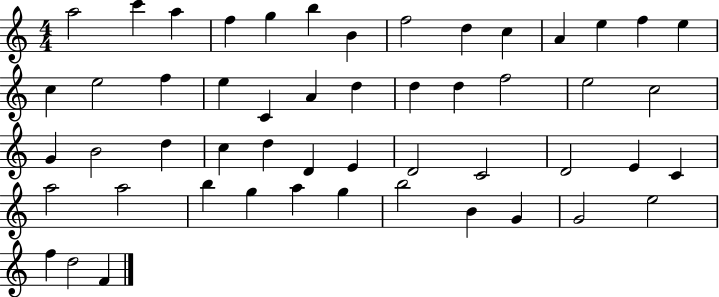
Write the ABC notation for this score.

X:1
T:
M:4/4
L:1/8
K:C
a4 c'2 a2 | f2 g2 b2 B2 | f4 d2 c2 | A2 e2 f2 e2 |
c2 e4 f2 | e2 C2 A2 d2 | d2 d2 f4 | e4 c4 |
G2 B4 d2 | c2 d2 D2 E2 | D4 C4 | D4 E2 C2 |
a4 a4 | b2 g2 a2 g2 | b4 B2 G2 | G4 e4 |
f2 d4 F2 |]